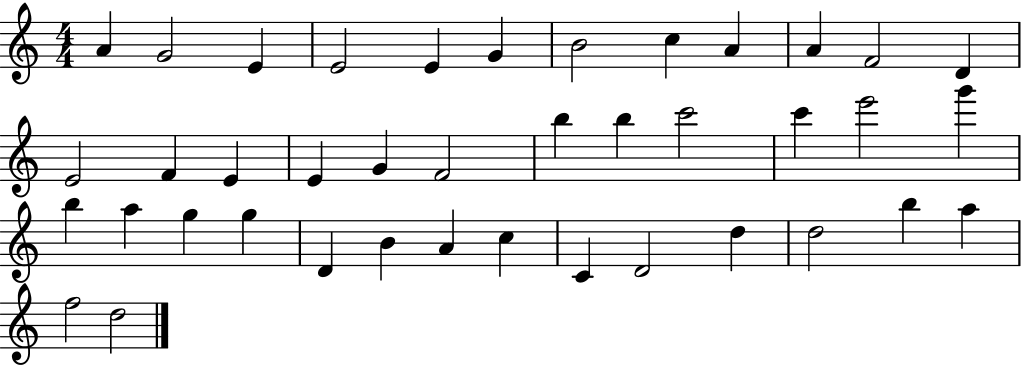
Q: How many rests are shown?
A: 0